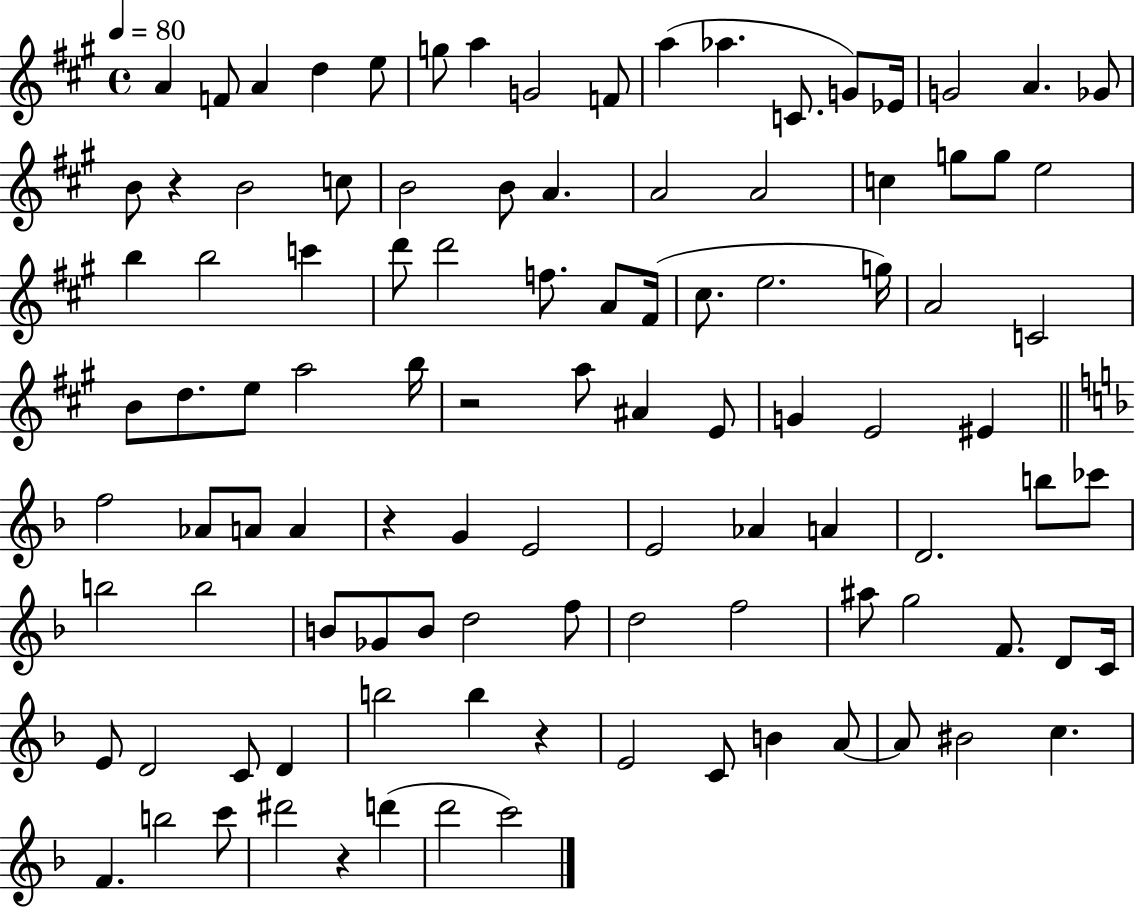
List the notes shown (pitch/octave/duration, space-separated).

A4/q F4/e A4/q D5/q E5/e G5/e A5/q G4/h F4/e A5/q Ab5/q. C4/e. G4/e Eb4/s G4/h A4/q. Gb4/e B4/e R/q B4/h C5/e B4/h B4/e A4/q. A4/h A4/h C5/q G5/e G5/e E5/h B5/q B5/h C6/q D6/e D6/h F5/e. A4/e F#4/s C#5/e. E5/h. G5/s A4/h C4/h B4/e D5/e. E5/e A5/h B5/s R/h A5/e A#4/q E4/e G4/q E4/h E#4/q F5/h Ab4/e A4/e A4/q R/q G4/q E4/h E4/h Ab4/q A4/q D4/h. B5/e Cb6/e B5/h B5/h B4/e Gb4/e B4/e D5/h F5/e D5/h F5/h A#5/e G5/h F4/e. D4/e C4/s E4/e D4/h C4/e D4/q B5/h B5/q R/q E4/h C4/e B4/q A4/e A4/e B#4/h C5/q. F4/q. B5/h C6/e D#6/h R/q D6/q D6/h C6/h